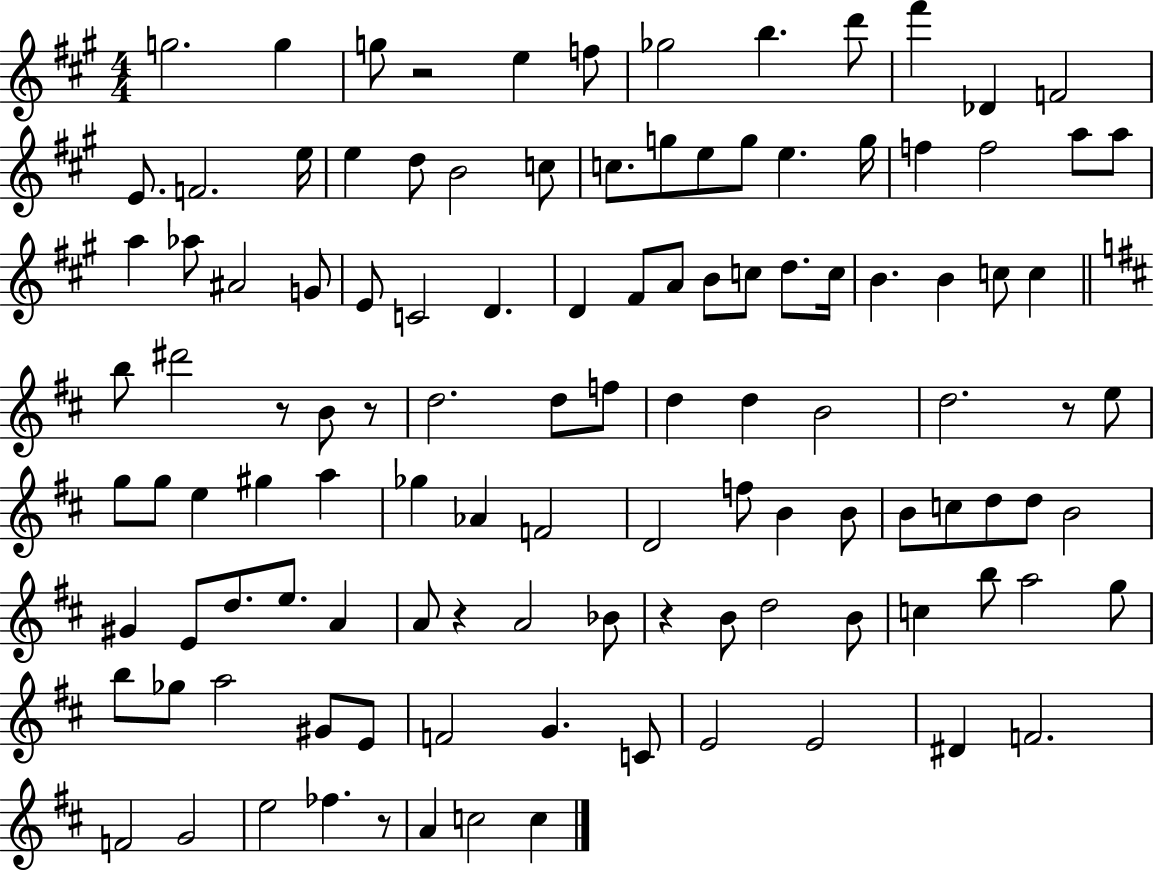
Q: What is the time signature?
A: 4/4